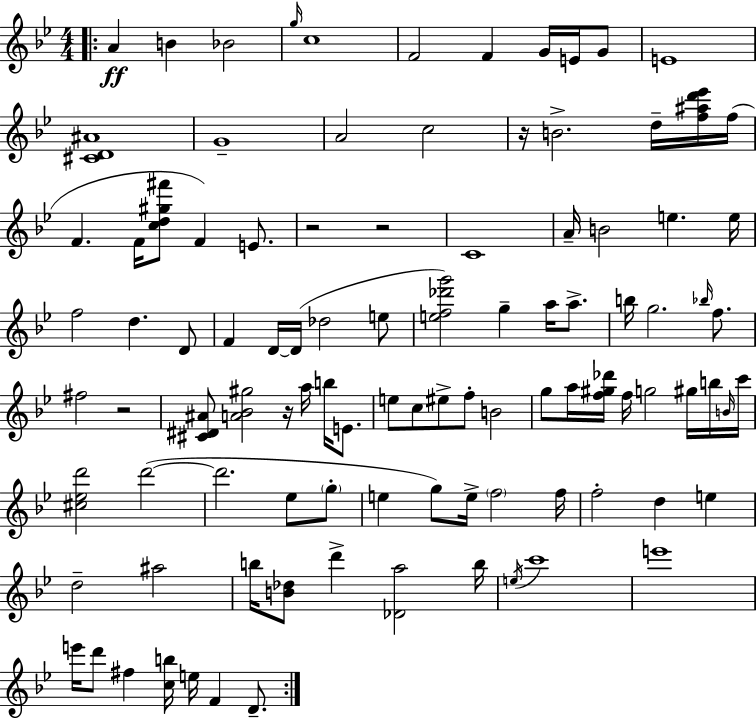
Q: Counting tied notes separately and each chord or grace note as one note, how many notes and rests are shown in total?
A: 100